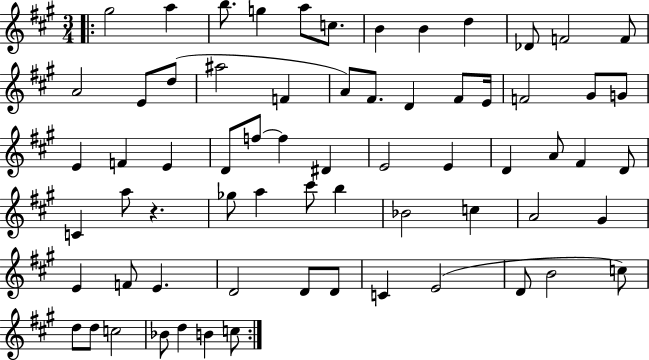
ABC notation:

X:1
T:
M:3/4
L:1/8
K:A
|: g4 a2 | b3/2 =g2 a =c3/2 | B2 B2 d2 | _D =F4 =F |
A4 E (d | ^a4 =F2 | A) F3/2 D2 F E/2 | =F4 G =G |
E2 =F2 E2 | D =f- =f2 ^D2 | E4 E2 | D2 A F2 D |
=C2 a z3 | _g a2 c' b2 | _B4 =c2 | A4 G2 |
E2 =F E3 | D4 D D | =C2 (E4 | D B4 =c) |
d d =c4 | _B d2 =B2 =c :|